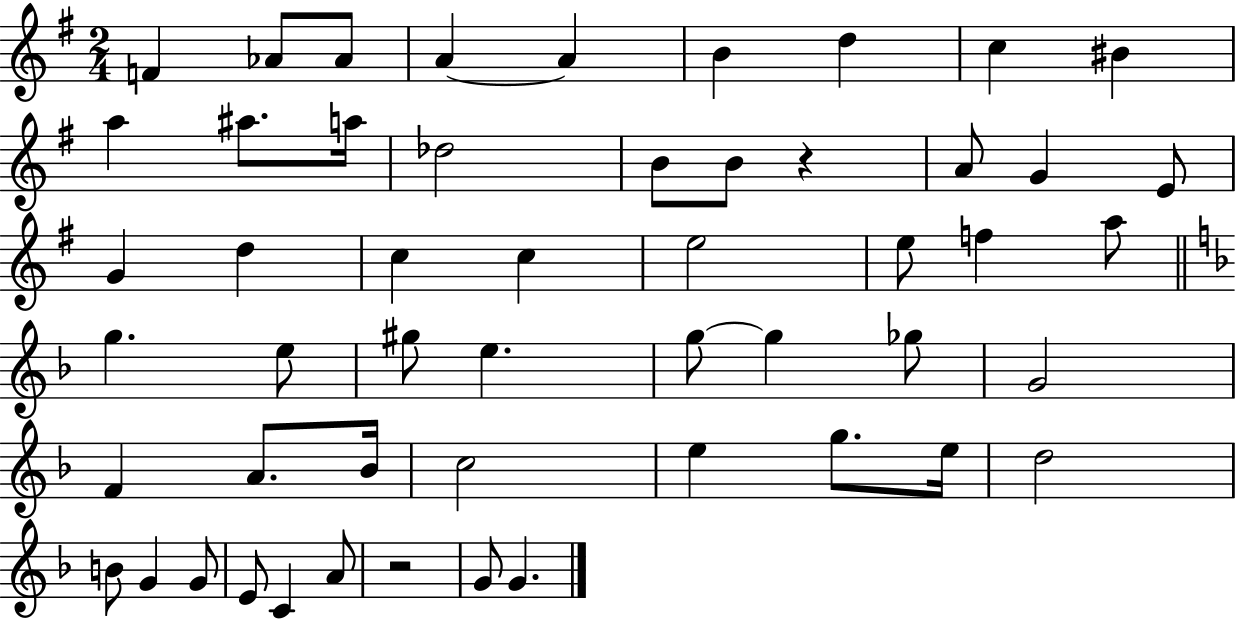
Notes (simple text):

F4/q Ab4/e Ab4/e A4/q A4/q B4/q D5/q C5/q B#4/q A5/q A#5/e. A5/s Db5/h B4/e B4/e R/q A4/e G4/q E4/e G4/q D5/q C5/q C5/q E5/h E5/e F5/q A5/e G5/q. E5/e G#5/e E5/q. G5/e G5/q Gb5/e G4/h F4/q A4/e. Bb4/s C5/h E5/q G5/e. E5/s D5/h B4/e G4/q G4/e E4/e C4/q A4/e R/h G4/e G4/q.